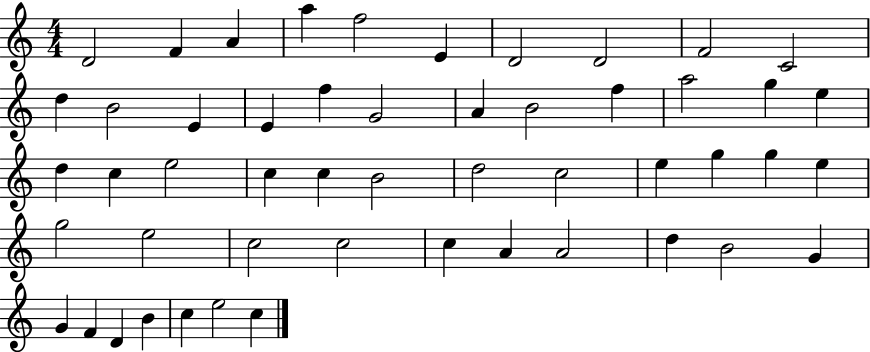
D4/h F4/q A4/q A5/q F5/h E4/q D4/h D4/h F4/h C4/h D5/q B4/h E4/q E4/q F5/q G4/h A4/q B4/h F5/q A5/h G5/q E5/q D5/q C5/q E5/h C5/q C5/q B4/h D5/h C5/h E5/q G5/q G5/q E5/q G5/h E5/h C5/h C5/h C5/q A4/q A4/h D5/q B4/h G4/q G4/q F4/q D4/q B4/q C5/q E5/h C5/q